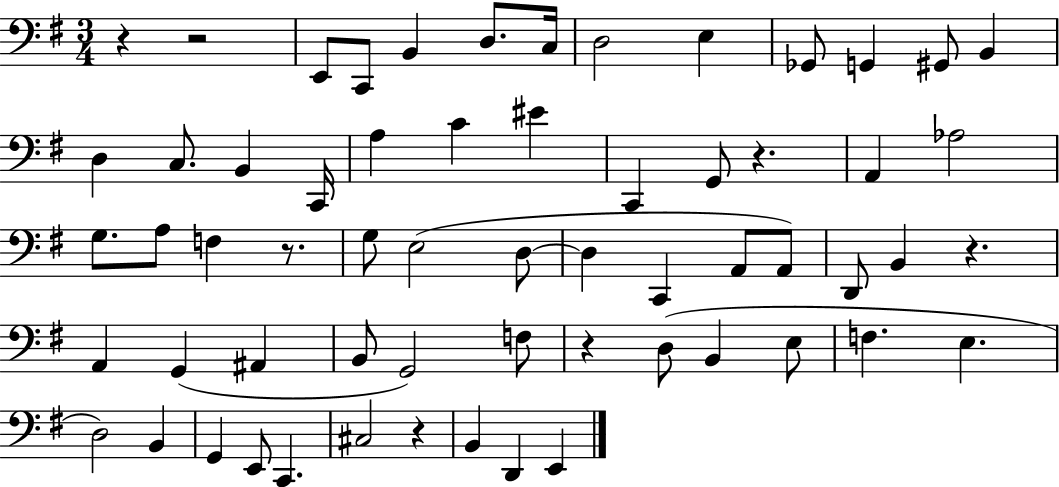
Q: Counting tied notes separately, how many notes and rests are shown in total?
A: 61